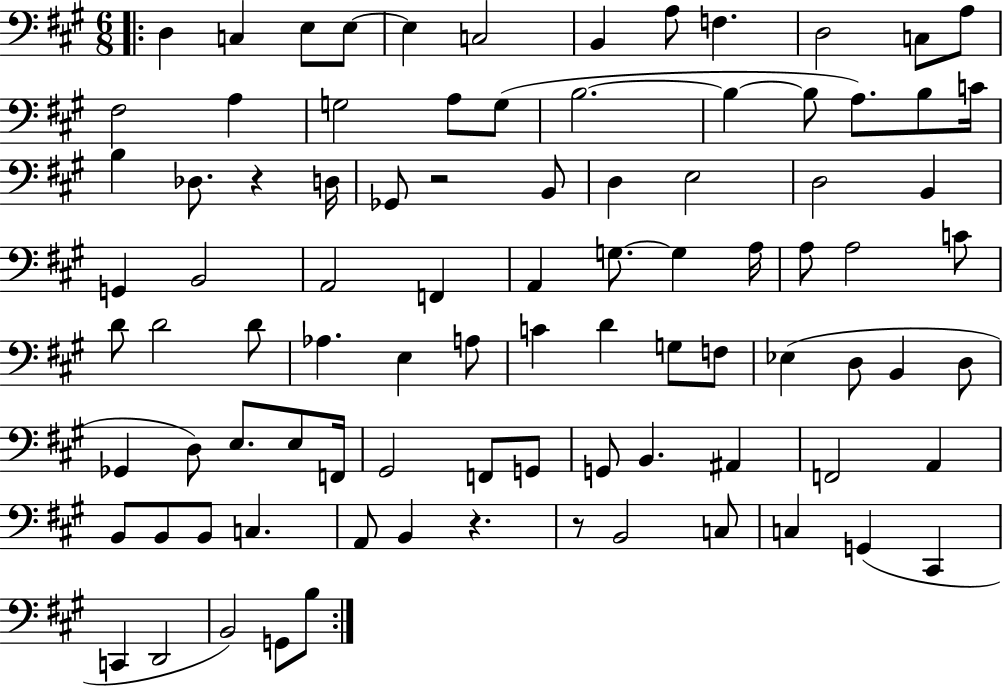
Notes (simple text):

D3/q C3/q E3/e E3/e E3/q C3/h B2/q A3/e F3/q. D3/h C3/e A3/e F#3/h A3/q G3/h A3/e G3/e B3/h. B3/q B3/e A3/e. B3/e C4/s B3/q Db3/e. R/q D3/s Gb2/e R/h B2/e D3/q E3/h D3/h B2/q G2/q B2/h A2/h F2/q A2/q G3/e. G3/q A3/s A3/e A3/h C4/e D4/e D4/h D4/e Ab3/q. E3/q A3/e C4/q D4/q G3/e F3/e Eb3/q D3/e B2/q D3/e Gb2/q D3/e E3/e. E3/e F2/s G#2/h F2/e G2/e G2/e B2/q. A#2/q F2/h A2/q B2/e B2/e B2/e C3/q. A2/e B2/q R/q. R/e B2/h C3/e C3/q G2/q C#2/q C2/q D2/h B2/h G2/e B3/e